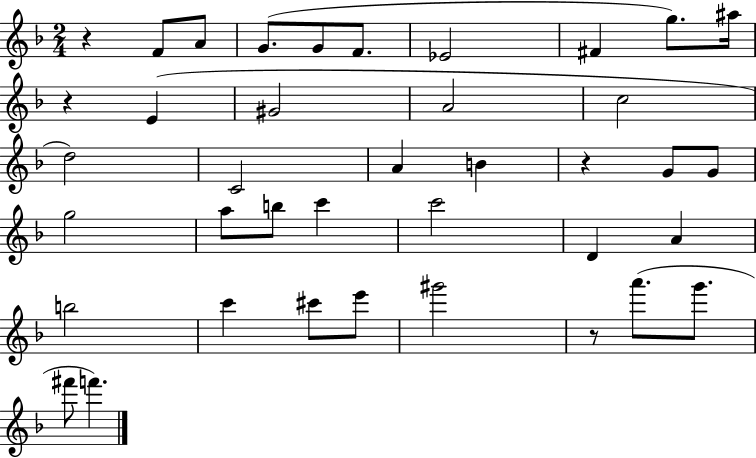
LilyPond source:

{
  \clef treble
  \numericTimeSignature
  \time 2/4
  \key f \major
  r4 f'8 a'8 | g'8.( g'8 f'8. | ees'2 | fis'4 g''8.) ais''16 | \break r4 e'4( | gis'2 | a'2 | c''2 | \break d''2) | c'2 | a'4 b'4 | r4 g'8 g'8 | \break g''2 | a''8 b''8 c'''4 | c'''2 | d'4 a'4 | \break b''2 | c'''4 cis'''8 e'''8 | gis'''2 | r8 a'''8.( g'''8. | \break fis'''8 f'''4.) | \bar "|."
}